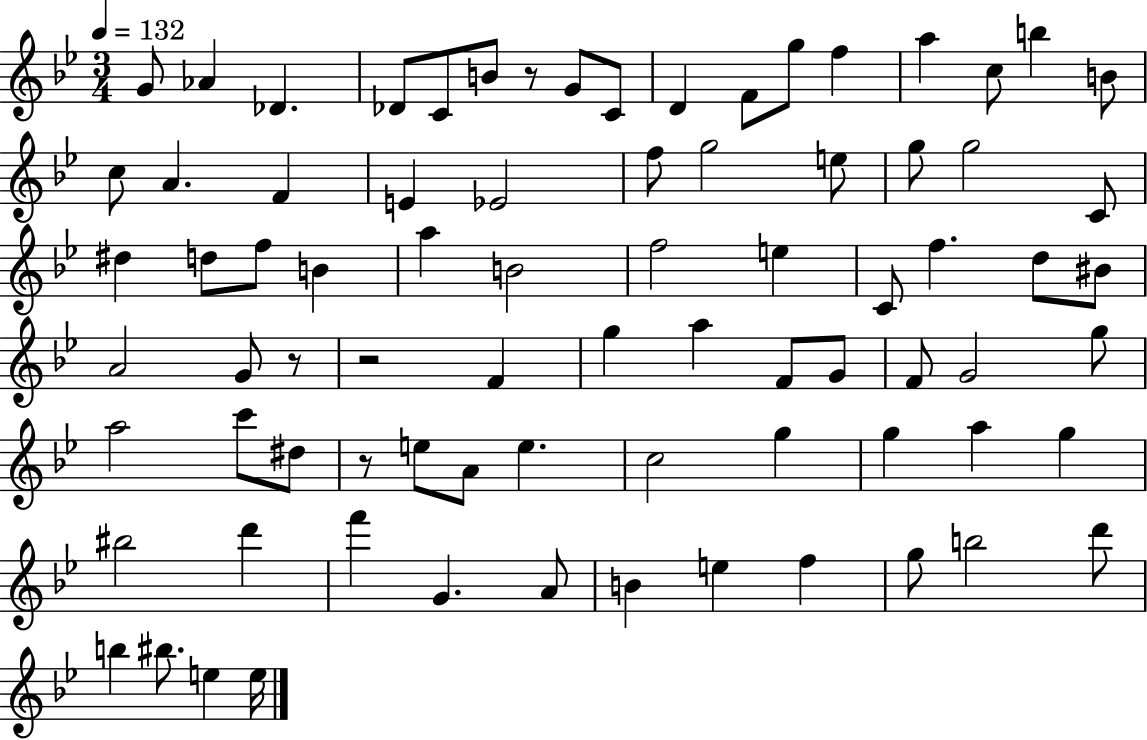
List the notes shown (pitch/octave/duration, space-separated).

G4/e Ab4/q Db4/q. Db4/e C4/e B4/e R/e G4/e C4/e D4/q F4/e G5/e F5/q A5/q C5/e B5/q B4/e C5/e A4/q. F4/q E4/q Eb4/h F5/e G5/h E5/e G5/e G5/h C4/e D#5/q D5/e F5/e B4/q A5/q B4/h F5/h E5/q C4/e F5/q. D5/e B#4/e A4/h G4/e R/e R/h F4/q G5/q A5/q F4/e G4/e F4/e G4/h G5/e A5/h C6/e D#5/e R/e E5/e A4/e E5/q. C5/h G5/q G5/q A5/q G5/q B#5/h D6/q F6/q G4/q. A4/e B4/q E5/q F5/q G5/e B5/h D6/e B5/q B#5/e. E5/q E5/s